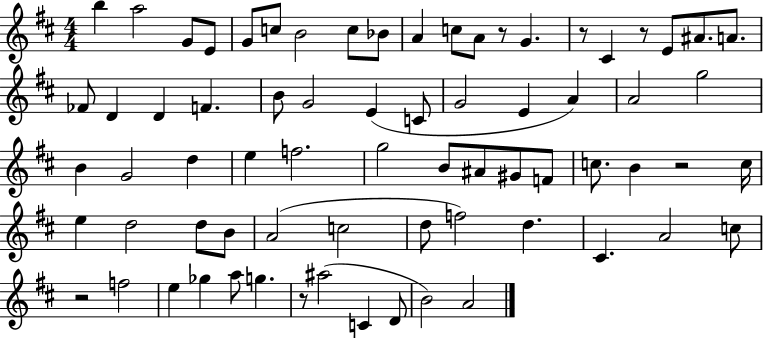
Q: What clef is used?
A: treble